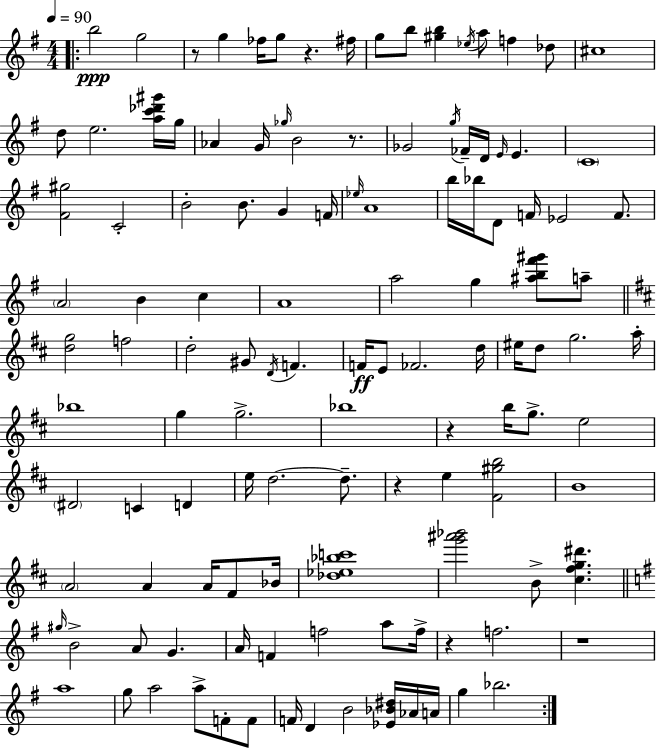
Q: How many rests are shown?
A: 7